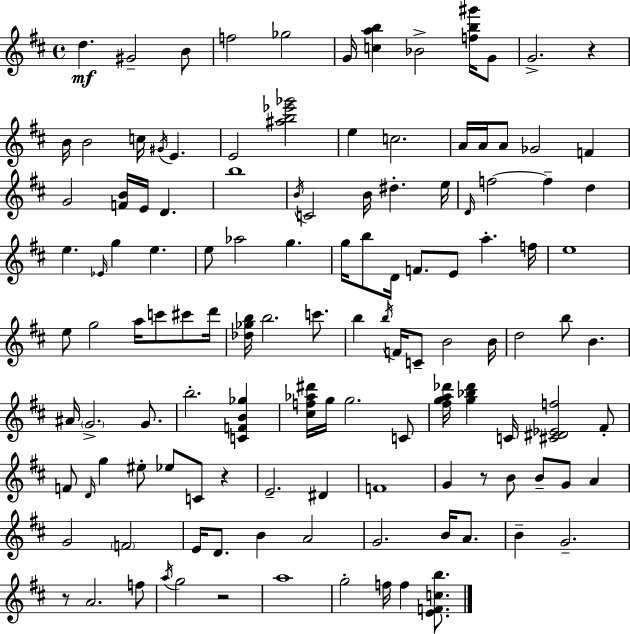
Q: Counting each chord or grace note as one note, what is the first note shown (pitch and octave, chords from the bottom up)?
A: D5